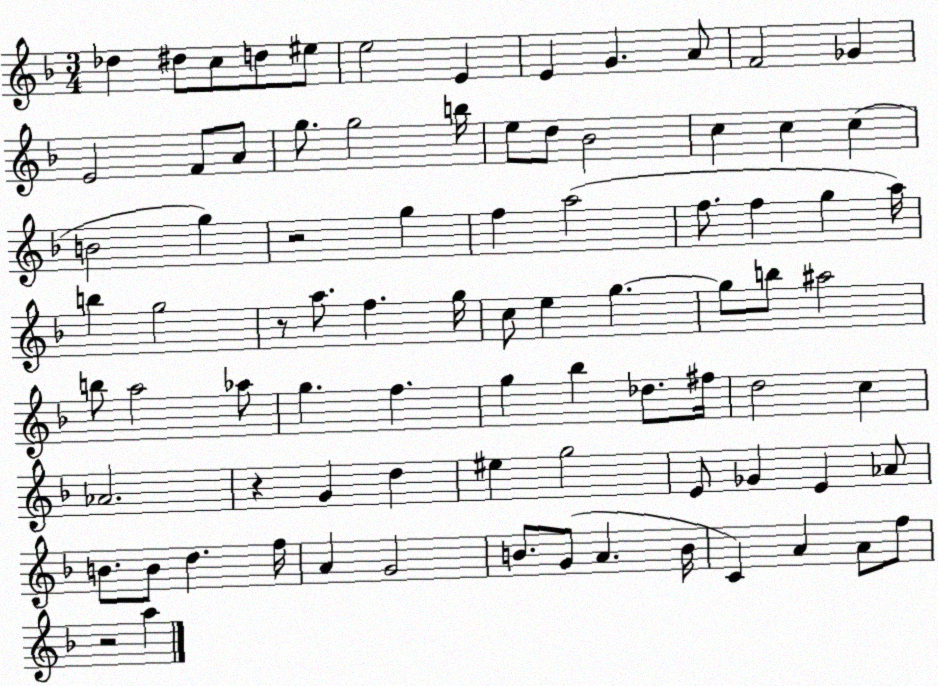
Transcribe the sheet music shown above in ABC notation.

X:1
T:
M:3/4
L:1/8
K:F
_d2 ^d c =d ^e | e4 E2 | E2 G3 A | F4 _G2 |
E4 F A | g3/2 g4 =b/2 | e d B4 | c2 c2 (c2 |
=B4 g2) | z4 g2 | f2 (a4 | f3/2 f2 g2 a/2) |
=b2 g4 | z a3/2 f3 g/2 | c e2 g3- | g =b ^a4 |
=b a4 _a | g3 f3 | g2 b2 _d3/2 ^f/2 | d4 c2 |
_A6 | z2 G2 d2 | ^e2 g4 | E _G2 E2 _A |
=B3/2 =B d3 f/2 | A2 G4 | =B3/2 (G A3 =B/2 | C2) A2 A f |
z4 a2 |]